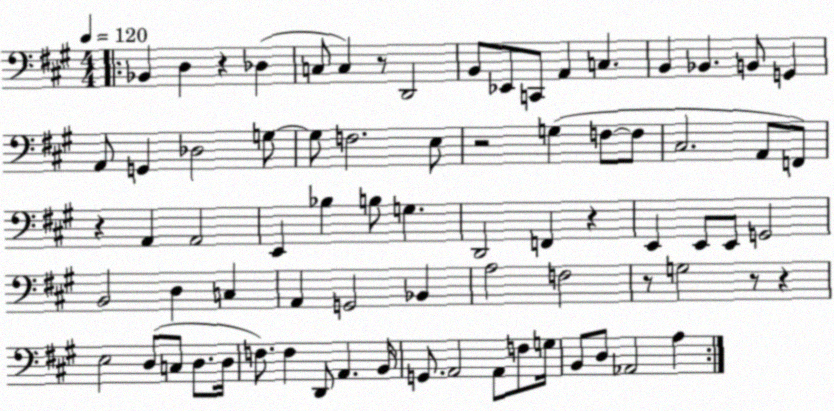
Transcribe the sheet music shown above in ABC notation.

X:1
T:
M:4/4
L:1/8
Q:1/4=120
K:A clef=bass
|: _B,,2 D,2 z2 (_D,2 | =C, =C,2) z D,,4 | B,, _E,, =C,, A,,2 =C,3 | B,,2 _B,,3 =B,, =G,,2 |
A,, =G,,2 _D,4 =G,- | =G, =F,6 E, | z4 (=G,2 =F,- =F, | C,6 A,, =F,,) |
z2 A,,2 A,,4 | E,,2 _B,2 =B, =G,3 | D,,4 =F,,2 z2 | E,,2 E,, E,, =G,,4 |
B,,4 D,2 =C,2 | A,,2 =G,,4 _B,,2 | A,4 =F,4 | z =G,4 z z2 |
E,4 (D, =C, D,3/2 D,/2 | =F,3/2) =F,2 D,, A,,3 B,,/2 | =G,,3/2 A,,4 A,, =F, =G,/2 | B,, D, _A,,4 =A,2 :|